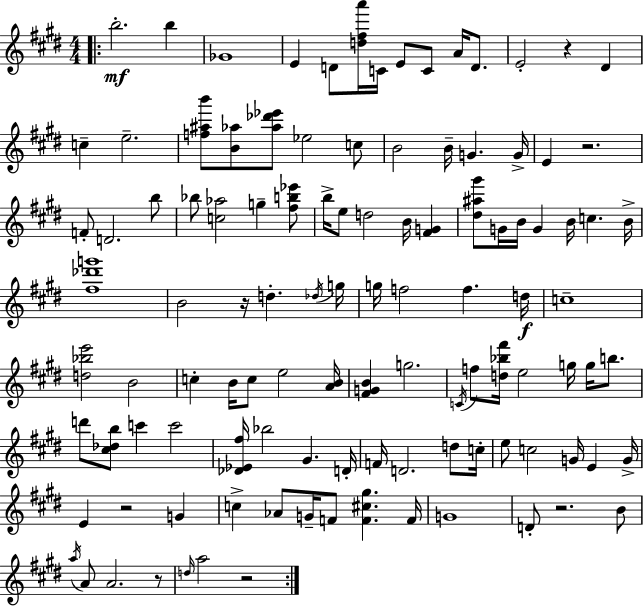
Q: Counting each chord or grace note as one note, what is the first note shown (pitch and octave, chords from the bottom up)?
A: B5